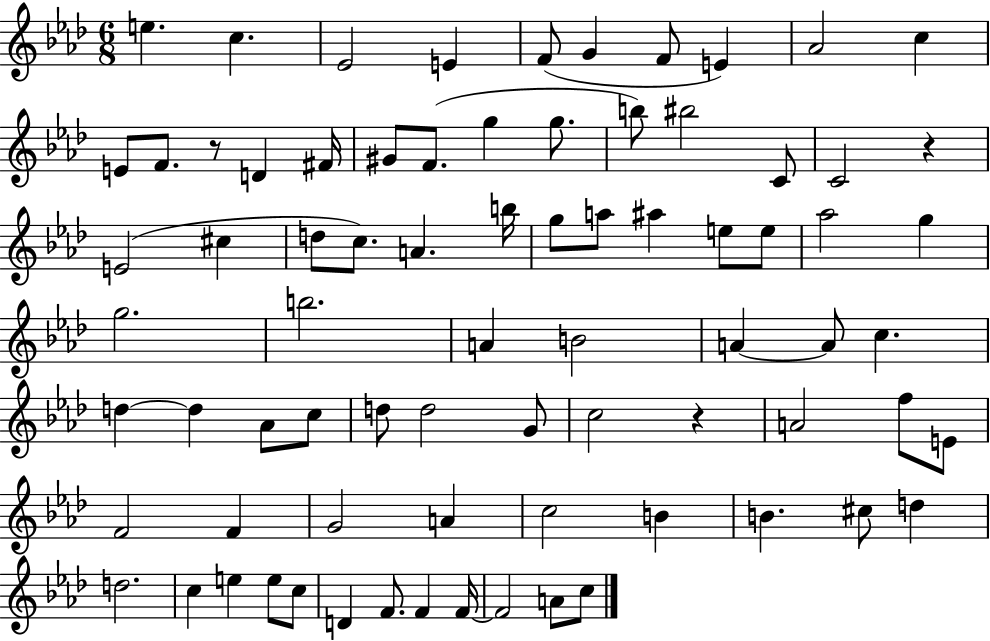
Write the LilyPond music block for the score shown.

{
  \clef treble
  \numericTimeSignature
  \time 6/8
  \key aes \major
  e''4. c''4. | ees'2 e'4 | f'8( g'4 f'8 e'4) | aes'2 c''4 | \break e'8 f'8. r8 d'4 fis'16 | gis'8 f'8.( g''4 g''8. | b''8) bis''2 c'8 | c'2 r4 | \break e'2( cis''4 | d''8 c''8.) a'4. b''16 | g''8 a''8 ais''4 e''8 e''8 | aes''2 g''4 | \break g''2. | b''2. | a'4 b'2 | a'4~ a'8 c''4. | \break d''4~ d''4 aes'8 c''8 | d''8 d''2 g'8 | c''2 r4 | a'2 f''8 e'8 | \break f'2 f'4 | g'2 a'4 | c''2 b'4 | b'4. cis''8 d''4 | \break d''2. | c''4 e''4 e''8 c''8 | d'4 f'8. f'4 f'16~ | f'2 a'8 c''8 | \break \bar "|."
}